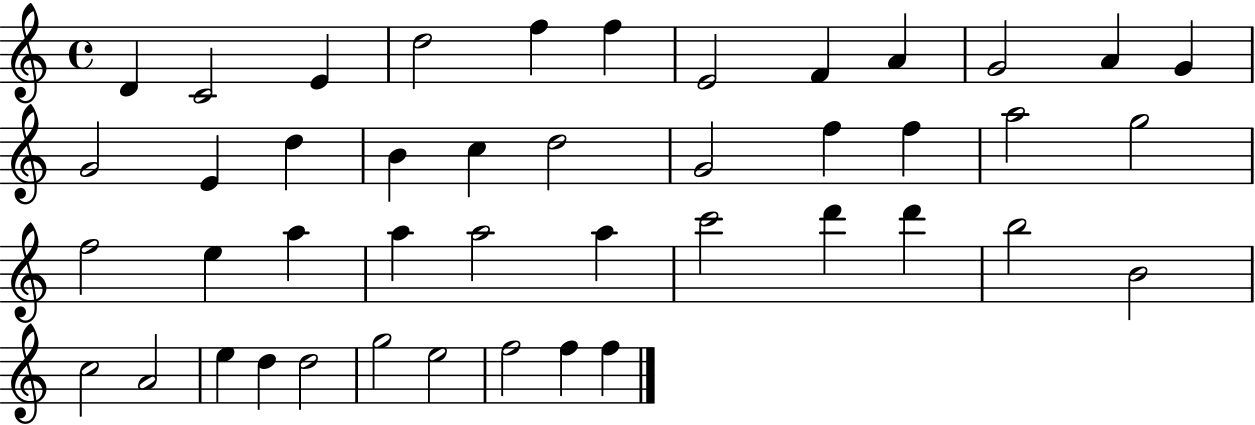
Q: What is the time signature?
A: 4/4